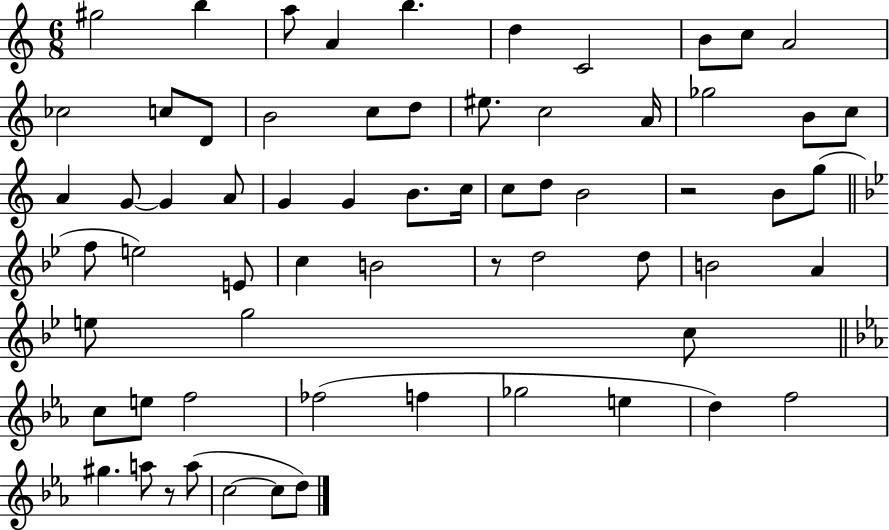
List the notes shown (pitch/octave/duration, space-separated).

G#5/h B5/q A5/e A4/q B5/q. D5/q C4/h B4/e C5/e A4/h Cb5/h C5/e D4/e B4/h C5/e D5/e E#5/e. C5/h A4/s Gb5/h B4/e C5/e A4/q G4/e G4/q A4/e G4/q G4/q B4/e. C5/s C5/e D5/e B4/h R/h B4/e G5/e F5/e E5/h E4/e C5/q B4/h R/e D5/h D5/e B4/h A4/q E5/e G5/h C5/e C5/e E5/e F5/h Fb5/h F5/q Gb5/h E5/q D5/q F5/h G#5/q. A5/e R/e A5/e C5/h C5/e D5/e